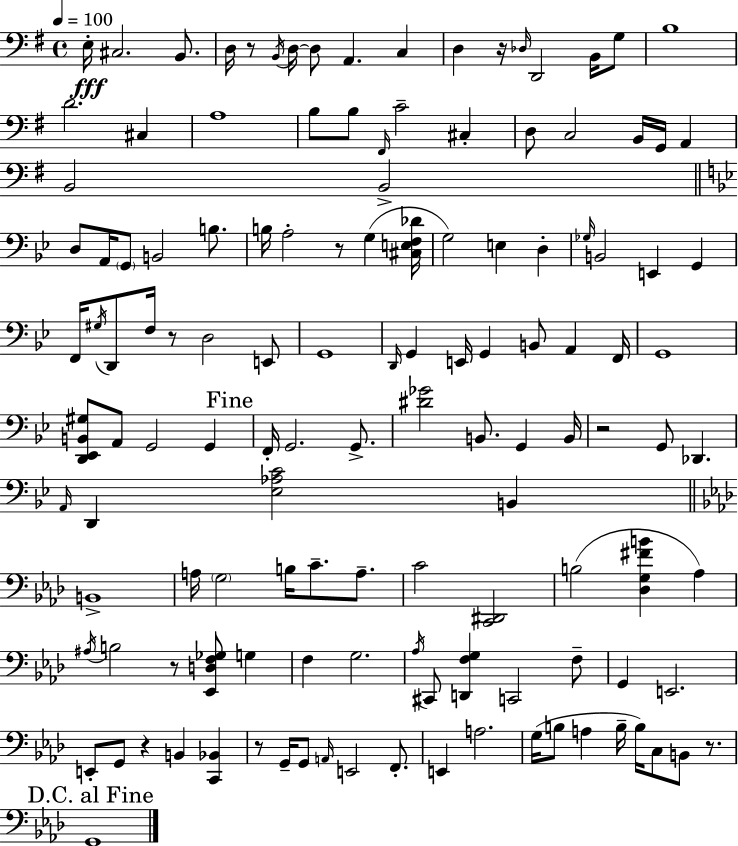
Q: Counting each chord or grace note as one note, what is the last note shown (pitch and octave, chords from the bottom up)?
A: G2